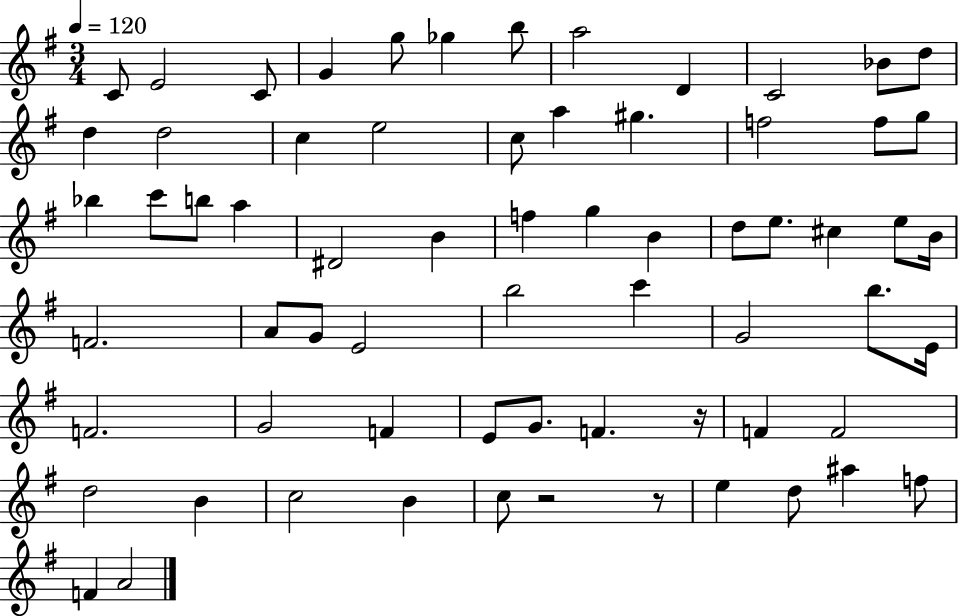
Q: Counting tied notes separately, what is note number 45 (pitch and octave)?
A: E4